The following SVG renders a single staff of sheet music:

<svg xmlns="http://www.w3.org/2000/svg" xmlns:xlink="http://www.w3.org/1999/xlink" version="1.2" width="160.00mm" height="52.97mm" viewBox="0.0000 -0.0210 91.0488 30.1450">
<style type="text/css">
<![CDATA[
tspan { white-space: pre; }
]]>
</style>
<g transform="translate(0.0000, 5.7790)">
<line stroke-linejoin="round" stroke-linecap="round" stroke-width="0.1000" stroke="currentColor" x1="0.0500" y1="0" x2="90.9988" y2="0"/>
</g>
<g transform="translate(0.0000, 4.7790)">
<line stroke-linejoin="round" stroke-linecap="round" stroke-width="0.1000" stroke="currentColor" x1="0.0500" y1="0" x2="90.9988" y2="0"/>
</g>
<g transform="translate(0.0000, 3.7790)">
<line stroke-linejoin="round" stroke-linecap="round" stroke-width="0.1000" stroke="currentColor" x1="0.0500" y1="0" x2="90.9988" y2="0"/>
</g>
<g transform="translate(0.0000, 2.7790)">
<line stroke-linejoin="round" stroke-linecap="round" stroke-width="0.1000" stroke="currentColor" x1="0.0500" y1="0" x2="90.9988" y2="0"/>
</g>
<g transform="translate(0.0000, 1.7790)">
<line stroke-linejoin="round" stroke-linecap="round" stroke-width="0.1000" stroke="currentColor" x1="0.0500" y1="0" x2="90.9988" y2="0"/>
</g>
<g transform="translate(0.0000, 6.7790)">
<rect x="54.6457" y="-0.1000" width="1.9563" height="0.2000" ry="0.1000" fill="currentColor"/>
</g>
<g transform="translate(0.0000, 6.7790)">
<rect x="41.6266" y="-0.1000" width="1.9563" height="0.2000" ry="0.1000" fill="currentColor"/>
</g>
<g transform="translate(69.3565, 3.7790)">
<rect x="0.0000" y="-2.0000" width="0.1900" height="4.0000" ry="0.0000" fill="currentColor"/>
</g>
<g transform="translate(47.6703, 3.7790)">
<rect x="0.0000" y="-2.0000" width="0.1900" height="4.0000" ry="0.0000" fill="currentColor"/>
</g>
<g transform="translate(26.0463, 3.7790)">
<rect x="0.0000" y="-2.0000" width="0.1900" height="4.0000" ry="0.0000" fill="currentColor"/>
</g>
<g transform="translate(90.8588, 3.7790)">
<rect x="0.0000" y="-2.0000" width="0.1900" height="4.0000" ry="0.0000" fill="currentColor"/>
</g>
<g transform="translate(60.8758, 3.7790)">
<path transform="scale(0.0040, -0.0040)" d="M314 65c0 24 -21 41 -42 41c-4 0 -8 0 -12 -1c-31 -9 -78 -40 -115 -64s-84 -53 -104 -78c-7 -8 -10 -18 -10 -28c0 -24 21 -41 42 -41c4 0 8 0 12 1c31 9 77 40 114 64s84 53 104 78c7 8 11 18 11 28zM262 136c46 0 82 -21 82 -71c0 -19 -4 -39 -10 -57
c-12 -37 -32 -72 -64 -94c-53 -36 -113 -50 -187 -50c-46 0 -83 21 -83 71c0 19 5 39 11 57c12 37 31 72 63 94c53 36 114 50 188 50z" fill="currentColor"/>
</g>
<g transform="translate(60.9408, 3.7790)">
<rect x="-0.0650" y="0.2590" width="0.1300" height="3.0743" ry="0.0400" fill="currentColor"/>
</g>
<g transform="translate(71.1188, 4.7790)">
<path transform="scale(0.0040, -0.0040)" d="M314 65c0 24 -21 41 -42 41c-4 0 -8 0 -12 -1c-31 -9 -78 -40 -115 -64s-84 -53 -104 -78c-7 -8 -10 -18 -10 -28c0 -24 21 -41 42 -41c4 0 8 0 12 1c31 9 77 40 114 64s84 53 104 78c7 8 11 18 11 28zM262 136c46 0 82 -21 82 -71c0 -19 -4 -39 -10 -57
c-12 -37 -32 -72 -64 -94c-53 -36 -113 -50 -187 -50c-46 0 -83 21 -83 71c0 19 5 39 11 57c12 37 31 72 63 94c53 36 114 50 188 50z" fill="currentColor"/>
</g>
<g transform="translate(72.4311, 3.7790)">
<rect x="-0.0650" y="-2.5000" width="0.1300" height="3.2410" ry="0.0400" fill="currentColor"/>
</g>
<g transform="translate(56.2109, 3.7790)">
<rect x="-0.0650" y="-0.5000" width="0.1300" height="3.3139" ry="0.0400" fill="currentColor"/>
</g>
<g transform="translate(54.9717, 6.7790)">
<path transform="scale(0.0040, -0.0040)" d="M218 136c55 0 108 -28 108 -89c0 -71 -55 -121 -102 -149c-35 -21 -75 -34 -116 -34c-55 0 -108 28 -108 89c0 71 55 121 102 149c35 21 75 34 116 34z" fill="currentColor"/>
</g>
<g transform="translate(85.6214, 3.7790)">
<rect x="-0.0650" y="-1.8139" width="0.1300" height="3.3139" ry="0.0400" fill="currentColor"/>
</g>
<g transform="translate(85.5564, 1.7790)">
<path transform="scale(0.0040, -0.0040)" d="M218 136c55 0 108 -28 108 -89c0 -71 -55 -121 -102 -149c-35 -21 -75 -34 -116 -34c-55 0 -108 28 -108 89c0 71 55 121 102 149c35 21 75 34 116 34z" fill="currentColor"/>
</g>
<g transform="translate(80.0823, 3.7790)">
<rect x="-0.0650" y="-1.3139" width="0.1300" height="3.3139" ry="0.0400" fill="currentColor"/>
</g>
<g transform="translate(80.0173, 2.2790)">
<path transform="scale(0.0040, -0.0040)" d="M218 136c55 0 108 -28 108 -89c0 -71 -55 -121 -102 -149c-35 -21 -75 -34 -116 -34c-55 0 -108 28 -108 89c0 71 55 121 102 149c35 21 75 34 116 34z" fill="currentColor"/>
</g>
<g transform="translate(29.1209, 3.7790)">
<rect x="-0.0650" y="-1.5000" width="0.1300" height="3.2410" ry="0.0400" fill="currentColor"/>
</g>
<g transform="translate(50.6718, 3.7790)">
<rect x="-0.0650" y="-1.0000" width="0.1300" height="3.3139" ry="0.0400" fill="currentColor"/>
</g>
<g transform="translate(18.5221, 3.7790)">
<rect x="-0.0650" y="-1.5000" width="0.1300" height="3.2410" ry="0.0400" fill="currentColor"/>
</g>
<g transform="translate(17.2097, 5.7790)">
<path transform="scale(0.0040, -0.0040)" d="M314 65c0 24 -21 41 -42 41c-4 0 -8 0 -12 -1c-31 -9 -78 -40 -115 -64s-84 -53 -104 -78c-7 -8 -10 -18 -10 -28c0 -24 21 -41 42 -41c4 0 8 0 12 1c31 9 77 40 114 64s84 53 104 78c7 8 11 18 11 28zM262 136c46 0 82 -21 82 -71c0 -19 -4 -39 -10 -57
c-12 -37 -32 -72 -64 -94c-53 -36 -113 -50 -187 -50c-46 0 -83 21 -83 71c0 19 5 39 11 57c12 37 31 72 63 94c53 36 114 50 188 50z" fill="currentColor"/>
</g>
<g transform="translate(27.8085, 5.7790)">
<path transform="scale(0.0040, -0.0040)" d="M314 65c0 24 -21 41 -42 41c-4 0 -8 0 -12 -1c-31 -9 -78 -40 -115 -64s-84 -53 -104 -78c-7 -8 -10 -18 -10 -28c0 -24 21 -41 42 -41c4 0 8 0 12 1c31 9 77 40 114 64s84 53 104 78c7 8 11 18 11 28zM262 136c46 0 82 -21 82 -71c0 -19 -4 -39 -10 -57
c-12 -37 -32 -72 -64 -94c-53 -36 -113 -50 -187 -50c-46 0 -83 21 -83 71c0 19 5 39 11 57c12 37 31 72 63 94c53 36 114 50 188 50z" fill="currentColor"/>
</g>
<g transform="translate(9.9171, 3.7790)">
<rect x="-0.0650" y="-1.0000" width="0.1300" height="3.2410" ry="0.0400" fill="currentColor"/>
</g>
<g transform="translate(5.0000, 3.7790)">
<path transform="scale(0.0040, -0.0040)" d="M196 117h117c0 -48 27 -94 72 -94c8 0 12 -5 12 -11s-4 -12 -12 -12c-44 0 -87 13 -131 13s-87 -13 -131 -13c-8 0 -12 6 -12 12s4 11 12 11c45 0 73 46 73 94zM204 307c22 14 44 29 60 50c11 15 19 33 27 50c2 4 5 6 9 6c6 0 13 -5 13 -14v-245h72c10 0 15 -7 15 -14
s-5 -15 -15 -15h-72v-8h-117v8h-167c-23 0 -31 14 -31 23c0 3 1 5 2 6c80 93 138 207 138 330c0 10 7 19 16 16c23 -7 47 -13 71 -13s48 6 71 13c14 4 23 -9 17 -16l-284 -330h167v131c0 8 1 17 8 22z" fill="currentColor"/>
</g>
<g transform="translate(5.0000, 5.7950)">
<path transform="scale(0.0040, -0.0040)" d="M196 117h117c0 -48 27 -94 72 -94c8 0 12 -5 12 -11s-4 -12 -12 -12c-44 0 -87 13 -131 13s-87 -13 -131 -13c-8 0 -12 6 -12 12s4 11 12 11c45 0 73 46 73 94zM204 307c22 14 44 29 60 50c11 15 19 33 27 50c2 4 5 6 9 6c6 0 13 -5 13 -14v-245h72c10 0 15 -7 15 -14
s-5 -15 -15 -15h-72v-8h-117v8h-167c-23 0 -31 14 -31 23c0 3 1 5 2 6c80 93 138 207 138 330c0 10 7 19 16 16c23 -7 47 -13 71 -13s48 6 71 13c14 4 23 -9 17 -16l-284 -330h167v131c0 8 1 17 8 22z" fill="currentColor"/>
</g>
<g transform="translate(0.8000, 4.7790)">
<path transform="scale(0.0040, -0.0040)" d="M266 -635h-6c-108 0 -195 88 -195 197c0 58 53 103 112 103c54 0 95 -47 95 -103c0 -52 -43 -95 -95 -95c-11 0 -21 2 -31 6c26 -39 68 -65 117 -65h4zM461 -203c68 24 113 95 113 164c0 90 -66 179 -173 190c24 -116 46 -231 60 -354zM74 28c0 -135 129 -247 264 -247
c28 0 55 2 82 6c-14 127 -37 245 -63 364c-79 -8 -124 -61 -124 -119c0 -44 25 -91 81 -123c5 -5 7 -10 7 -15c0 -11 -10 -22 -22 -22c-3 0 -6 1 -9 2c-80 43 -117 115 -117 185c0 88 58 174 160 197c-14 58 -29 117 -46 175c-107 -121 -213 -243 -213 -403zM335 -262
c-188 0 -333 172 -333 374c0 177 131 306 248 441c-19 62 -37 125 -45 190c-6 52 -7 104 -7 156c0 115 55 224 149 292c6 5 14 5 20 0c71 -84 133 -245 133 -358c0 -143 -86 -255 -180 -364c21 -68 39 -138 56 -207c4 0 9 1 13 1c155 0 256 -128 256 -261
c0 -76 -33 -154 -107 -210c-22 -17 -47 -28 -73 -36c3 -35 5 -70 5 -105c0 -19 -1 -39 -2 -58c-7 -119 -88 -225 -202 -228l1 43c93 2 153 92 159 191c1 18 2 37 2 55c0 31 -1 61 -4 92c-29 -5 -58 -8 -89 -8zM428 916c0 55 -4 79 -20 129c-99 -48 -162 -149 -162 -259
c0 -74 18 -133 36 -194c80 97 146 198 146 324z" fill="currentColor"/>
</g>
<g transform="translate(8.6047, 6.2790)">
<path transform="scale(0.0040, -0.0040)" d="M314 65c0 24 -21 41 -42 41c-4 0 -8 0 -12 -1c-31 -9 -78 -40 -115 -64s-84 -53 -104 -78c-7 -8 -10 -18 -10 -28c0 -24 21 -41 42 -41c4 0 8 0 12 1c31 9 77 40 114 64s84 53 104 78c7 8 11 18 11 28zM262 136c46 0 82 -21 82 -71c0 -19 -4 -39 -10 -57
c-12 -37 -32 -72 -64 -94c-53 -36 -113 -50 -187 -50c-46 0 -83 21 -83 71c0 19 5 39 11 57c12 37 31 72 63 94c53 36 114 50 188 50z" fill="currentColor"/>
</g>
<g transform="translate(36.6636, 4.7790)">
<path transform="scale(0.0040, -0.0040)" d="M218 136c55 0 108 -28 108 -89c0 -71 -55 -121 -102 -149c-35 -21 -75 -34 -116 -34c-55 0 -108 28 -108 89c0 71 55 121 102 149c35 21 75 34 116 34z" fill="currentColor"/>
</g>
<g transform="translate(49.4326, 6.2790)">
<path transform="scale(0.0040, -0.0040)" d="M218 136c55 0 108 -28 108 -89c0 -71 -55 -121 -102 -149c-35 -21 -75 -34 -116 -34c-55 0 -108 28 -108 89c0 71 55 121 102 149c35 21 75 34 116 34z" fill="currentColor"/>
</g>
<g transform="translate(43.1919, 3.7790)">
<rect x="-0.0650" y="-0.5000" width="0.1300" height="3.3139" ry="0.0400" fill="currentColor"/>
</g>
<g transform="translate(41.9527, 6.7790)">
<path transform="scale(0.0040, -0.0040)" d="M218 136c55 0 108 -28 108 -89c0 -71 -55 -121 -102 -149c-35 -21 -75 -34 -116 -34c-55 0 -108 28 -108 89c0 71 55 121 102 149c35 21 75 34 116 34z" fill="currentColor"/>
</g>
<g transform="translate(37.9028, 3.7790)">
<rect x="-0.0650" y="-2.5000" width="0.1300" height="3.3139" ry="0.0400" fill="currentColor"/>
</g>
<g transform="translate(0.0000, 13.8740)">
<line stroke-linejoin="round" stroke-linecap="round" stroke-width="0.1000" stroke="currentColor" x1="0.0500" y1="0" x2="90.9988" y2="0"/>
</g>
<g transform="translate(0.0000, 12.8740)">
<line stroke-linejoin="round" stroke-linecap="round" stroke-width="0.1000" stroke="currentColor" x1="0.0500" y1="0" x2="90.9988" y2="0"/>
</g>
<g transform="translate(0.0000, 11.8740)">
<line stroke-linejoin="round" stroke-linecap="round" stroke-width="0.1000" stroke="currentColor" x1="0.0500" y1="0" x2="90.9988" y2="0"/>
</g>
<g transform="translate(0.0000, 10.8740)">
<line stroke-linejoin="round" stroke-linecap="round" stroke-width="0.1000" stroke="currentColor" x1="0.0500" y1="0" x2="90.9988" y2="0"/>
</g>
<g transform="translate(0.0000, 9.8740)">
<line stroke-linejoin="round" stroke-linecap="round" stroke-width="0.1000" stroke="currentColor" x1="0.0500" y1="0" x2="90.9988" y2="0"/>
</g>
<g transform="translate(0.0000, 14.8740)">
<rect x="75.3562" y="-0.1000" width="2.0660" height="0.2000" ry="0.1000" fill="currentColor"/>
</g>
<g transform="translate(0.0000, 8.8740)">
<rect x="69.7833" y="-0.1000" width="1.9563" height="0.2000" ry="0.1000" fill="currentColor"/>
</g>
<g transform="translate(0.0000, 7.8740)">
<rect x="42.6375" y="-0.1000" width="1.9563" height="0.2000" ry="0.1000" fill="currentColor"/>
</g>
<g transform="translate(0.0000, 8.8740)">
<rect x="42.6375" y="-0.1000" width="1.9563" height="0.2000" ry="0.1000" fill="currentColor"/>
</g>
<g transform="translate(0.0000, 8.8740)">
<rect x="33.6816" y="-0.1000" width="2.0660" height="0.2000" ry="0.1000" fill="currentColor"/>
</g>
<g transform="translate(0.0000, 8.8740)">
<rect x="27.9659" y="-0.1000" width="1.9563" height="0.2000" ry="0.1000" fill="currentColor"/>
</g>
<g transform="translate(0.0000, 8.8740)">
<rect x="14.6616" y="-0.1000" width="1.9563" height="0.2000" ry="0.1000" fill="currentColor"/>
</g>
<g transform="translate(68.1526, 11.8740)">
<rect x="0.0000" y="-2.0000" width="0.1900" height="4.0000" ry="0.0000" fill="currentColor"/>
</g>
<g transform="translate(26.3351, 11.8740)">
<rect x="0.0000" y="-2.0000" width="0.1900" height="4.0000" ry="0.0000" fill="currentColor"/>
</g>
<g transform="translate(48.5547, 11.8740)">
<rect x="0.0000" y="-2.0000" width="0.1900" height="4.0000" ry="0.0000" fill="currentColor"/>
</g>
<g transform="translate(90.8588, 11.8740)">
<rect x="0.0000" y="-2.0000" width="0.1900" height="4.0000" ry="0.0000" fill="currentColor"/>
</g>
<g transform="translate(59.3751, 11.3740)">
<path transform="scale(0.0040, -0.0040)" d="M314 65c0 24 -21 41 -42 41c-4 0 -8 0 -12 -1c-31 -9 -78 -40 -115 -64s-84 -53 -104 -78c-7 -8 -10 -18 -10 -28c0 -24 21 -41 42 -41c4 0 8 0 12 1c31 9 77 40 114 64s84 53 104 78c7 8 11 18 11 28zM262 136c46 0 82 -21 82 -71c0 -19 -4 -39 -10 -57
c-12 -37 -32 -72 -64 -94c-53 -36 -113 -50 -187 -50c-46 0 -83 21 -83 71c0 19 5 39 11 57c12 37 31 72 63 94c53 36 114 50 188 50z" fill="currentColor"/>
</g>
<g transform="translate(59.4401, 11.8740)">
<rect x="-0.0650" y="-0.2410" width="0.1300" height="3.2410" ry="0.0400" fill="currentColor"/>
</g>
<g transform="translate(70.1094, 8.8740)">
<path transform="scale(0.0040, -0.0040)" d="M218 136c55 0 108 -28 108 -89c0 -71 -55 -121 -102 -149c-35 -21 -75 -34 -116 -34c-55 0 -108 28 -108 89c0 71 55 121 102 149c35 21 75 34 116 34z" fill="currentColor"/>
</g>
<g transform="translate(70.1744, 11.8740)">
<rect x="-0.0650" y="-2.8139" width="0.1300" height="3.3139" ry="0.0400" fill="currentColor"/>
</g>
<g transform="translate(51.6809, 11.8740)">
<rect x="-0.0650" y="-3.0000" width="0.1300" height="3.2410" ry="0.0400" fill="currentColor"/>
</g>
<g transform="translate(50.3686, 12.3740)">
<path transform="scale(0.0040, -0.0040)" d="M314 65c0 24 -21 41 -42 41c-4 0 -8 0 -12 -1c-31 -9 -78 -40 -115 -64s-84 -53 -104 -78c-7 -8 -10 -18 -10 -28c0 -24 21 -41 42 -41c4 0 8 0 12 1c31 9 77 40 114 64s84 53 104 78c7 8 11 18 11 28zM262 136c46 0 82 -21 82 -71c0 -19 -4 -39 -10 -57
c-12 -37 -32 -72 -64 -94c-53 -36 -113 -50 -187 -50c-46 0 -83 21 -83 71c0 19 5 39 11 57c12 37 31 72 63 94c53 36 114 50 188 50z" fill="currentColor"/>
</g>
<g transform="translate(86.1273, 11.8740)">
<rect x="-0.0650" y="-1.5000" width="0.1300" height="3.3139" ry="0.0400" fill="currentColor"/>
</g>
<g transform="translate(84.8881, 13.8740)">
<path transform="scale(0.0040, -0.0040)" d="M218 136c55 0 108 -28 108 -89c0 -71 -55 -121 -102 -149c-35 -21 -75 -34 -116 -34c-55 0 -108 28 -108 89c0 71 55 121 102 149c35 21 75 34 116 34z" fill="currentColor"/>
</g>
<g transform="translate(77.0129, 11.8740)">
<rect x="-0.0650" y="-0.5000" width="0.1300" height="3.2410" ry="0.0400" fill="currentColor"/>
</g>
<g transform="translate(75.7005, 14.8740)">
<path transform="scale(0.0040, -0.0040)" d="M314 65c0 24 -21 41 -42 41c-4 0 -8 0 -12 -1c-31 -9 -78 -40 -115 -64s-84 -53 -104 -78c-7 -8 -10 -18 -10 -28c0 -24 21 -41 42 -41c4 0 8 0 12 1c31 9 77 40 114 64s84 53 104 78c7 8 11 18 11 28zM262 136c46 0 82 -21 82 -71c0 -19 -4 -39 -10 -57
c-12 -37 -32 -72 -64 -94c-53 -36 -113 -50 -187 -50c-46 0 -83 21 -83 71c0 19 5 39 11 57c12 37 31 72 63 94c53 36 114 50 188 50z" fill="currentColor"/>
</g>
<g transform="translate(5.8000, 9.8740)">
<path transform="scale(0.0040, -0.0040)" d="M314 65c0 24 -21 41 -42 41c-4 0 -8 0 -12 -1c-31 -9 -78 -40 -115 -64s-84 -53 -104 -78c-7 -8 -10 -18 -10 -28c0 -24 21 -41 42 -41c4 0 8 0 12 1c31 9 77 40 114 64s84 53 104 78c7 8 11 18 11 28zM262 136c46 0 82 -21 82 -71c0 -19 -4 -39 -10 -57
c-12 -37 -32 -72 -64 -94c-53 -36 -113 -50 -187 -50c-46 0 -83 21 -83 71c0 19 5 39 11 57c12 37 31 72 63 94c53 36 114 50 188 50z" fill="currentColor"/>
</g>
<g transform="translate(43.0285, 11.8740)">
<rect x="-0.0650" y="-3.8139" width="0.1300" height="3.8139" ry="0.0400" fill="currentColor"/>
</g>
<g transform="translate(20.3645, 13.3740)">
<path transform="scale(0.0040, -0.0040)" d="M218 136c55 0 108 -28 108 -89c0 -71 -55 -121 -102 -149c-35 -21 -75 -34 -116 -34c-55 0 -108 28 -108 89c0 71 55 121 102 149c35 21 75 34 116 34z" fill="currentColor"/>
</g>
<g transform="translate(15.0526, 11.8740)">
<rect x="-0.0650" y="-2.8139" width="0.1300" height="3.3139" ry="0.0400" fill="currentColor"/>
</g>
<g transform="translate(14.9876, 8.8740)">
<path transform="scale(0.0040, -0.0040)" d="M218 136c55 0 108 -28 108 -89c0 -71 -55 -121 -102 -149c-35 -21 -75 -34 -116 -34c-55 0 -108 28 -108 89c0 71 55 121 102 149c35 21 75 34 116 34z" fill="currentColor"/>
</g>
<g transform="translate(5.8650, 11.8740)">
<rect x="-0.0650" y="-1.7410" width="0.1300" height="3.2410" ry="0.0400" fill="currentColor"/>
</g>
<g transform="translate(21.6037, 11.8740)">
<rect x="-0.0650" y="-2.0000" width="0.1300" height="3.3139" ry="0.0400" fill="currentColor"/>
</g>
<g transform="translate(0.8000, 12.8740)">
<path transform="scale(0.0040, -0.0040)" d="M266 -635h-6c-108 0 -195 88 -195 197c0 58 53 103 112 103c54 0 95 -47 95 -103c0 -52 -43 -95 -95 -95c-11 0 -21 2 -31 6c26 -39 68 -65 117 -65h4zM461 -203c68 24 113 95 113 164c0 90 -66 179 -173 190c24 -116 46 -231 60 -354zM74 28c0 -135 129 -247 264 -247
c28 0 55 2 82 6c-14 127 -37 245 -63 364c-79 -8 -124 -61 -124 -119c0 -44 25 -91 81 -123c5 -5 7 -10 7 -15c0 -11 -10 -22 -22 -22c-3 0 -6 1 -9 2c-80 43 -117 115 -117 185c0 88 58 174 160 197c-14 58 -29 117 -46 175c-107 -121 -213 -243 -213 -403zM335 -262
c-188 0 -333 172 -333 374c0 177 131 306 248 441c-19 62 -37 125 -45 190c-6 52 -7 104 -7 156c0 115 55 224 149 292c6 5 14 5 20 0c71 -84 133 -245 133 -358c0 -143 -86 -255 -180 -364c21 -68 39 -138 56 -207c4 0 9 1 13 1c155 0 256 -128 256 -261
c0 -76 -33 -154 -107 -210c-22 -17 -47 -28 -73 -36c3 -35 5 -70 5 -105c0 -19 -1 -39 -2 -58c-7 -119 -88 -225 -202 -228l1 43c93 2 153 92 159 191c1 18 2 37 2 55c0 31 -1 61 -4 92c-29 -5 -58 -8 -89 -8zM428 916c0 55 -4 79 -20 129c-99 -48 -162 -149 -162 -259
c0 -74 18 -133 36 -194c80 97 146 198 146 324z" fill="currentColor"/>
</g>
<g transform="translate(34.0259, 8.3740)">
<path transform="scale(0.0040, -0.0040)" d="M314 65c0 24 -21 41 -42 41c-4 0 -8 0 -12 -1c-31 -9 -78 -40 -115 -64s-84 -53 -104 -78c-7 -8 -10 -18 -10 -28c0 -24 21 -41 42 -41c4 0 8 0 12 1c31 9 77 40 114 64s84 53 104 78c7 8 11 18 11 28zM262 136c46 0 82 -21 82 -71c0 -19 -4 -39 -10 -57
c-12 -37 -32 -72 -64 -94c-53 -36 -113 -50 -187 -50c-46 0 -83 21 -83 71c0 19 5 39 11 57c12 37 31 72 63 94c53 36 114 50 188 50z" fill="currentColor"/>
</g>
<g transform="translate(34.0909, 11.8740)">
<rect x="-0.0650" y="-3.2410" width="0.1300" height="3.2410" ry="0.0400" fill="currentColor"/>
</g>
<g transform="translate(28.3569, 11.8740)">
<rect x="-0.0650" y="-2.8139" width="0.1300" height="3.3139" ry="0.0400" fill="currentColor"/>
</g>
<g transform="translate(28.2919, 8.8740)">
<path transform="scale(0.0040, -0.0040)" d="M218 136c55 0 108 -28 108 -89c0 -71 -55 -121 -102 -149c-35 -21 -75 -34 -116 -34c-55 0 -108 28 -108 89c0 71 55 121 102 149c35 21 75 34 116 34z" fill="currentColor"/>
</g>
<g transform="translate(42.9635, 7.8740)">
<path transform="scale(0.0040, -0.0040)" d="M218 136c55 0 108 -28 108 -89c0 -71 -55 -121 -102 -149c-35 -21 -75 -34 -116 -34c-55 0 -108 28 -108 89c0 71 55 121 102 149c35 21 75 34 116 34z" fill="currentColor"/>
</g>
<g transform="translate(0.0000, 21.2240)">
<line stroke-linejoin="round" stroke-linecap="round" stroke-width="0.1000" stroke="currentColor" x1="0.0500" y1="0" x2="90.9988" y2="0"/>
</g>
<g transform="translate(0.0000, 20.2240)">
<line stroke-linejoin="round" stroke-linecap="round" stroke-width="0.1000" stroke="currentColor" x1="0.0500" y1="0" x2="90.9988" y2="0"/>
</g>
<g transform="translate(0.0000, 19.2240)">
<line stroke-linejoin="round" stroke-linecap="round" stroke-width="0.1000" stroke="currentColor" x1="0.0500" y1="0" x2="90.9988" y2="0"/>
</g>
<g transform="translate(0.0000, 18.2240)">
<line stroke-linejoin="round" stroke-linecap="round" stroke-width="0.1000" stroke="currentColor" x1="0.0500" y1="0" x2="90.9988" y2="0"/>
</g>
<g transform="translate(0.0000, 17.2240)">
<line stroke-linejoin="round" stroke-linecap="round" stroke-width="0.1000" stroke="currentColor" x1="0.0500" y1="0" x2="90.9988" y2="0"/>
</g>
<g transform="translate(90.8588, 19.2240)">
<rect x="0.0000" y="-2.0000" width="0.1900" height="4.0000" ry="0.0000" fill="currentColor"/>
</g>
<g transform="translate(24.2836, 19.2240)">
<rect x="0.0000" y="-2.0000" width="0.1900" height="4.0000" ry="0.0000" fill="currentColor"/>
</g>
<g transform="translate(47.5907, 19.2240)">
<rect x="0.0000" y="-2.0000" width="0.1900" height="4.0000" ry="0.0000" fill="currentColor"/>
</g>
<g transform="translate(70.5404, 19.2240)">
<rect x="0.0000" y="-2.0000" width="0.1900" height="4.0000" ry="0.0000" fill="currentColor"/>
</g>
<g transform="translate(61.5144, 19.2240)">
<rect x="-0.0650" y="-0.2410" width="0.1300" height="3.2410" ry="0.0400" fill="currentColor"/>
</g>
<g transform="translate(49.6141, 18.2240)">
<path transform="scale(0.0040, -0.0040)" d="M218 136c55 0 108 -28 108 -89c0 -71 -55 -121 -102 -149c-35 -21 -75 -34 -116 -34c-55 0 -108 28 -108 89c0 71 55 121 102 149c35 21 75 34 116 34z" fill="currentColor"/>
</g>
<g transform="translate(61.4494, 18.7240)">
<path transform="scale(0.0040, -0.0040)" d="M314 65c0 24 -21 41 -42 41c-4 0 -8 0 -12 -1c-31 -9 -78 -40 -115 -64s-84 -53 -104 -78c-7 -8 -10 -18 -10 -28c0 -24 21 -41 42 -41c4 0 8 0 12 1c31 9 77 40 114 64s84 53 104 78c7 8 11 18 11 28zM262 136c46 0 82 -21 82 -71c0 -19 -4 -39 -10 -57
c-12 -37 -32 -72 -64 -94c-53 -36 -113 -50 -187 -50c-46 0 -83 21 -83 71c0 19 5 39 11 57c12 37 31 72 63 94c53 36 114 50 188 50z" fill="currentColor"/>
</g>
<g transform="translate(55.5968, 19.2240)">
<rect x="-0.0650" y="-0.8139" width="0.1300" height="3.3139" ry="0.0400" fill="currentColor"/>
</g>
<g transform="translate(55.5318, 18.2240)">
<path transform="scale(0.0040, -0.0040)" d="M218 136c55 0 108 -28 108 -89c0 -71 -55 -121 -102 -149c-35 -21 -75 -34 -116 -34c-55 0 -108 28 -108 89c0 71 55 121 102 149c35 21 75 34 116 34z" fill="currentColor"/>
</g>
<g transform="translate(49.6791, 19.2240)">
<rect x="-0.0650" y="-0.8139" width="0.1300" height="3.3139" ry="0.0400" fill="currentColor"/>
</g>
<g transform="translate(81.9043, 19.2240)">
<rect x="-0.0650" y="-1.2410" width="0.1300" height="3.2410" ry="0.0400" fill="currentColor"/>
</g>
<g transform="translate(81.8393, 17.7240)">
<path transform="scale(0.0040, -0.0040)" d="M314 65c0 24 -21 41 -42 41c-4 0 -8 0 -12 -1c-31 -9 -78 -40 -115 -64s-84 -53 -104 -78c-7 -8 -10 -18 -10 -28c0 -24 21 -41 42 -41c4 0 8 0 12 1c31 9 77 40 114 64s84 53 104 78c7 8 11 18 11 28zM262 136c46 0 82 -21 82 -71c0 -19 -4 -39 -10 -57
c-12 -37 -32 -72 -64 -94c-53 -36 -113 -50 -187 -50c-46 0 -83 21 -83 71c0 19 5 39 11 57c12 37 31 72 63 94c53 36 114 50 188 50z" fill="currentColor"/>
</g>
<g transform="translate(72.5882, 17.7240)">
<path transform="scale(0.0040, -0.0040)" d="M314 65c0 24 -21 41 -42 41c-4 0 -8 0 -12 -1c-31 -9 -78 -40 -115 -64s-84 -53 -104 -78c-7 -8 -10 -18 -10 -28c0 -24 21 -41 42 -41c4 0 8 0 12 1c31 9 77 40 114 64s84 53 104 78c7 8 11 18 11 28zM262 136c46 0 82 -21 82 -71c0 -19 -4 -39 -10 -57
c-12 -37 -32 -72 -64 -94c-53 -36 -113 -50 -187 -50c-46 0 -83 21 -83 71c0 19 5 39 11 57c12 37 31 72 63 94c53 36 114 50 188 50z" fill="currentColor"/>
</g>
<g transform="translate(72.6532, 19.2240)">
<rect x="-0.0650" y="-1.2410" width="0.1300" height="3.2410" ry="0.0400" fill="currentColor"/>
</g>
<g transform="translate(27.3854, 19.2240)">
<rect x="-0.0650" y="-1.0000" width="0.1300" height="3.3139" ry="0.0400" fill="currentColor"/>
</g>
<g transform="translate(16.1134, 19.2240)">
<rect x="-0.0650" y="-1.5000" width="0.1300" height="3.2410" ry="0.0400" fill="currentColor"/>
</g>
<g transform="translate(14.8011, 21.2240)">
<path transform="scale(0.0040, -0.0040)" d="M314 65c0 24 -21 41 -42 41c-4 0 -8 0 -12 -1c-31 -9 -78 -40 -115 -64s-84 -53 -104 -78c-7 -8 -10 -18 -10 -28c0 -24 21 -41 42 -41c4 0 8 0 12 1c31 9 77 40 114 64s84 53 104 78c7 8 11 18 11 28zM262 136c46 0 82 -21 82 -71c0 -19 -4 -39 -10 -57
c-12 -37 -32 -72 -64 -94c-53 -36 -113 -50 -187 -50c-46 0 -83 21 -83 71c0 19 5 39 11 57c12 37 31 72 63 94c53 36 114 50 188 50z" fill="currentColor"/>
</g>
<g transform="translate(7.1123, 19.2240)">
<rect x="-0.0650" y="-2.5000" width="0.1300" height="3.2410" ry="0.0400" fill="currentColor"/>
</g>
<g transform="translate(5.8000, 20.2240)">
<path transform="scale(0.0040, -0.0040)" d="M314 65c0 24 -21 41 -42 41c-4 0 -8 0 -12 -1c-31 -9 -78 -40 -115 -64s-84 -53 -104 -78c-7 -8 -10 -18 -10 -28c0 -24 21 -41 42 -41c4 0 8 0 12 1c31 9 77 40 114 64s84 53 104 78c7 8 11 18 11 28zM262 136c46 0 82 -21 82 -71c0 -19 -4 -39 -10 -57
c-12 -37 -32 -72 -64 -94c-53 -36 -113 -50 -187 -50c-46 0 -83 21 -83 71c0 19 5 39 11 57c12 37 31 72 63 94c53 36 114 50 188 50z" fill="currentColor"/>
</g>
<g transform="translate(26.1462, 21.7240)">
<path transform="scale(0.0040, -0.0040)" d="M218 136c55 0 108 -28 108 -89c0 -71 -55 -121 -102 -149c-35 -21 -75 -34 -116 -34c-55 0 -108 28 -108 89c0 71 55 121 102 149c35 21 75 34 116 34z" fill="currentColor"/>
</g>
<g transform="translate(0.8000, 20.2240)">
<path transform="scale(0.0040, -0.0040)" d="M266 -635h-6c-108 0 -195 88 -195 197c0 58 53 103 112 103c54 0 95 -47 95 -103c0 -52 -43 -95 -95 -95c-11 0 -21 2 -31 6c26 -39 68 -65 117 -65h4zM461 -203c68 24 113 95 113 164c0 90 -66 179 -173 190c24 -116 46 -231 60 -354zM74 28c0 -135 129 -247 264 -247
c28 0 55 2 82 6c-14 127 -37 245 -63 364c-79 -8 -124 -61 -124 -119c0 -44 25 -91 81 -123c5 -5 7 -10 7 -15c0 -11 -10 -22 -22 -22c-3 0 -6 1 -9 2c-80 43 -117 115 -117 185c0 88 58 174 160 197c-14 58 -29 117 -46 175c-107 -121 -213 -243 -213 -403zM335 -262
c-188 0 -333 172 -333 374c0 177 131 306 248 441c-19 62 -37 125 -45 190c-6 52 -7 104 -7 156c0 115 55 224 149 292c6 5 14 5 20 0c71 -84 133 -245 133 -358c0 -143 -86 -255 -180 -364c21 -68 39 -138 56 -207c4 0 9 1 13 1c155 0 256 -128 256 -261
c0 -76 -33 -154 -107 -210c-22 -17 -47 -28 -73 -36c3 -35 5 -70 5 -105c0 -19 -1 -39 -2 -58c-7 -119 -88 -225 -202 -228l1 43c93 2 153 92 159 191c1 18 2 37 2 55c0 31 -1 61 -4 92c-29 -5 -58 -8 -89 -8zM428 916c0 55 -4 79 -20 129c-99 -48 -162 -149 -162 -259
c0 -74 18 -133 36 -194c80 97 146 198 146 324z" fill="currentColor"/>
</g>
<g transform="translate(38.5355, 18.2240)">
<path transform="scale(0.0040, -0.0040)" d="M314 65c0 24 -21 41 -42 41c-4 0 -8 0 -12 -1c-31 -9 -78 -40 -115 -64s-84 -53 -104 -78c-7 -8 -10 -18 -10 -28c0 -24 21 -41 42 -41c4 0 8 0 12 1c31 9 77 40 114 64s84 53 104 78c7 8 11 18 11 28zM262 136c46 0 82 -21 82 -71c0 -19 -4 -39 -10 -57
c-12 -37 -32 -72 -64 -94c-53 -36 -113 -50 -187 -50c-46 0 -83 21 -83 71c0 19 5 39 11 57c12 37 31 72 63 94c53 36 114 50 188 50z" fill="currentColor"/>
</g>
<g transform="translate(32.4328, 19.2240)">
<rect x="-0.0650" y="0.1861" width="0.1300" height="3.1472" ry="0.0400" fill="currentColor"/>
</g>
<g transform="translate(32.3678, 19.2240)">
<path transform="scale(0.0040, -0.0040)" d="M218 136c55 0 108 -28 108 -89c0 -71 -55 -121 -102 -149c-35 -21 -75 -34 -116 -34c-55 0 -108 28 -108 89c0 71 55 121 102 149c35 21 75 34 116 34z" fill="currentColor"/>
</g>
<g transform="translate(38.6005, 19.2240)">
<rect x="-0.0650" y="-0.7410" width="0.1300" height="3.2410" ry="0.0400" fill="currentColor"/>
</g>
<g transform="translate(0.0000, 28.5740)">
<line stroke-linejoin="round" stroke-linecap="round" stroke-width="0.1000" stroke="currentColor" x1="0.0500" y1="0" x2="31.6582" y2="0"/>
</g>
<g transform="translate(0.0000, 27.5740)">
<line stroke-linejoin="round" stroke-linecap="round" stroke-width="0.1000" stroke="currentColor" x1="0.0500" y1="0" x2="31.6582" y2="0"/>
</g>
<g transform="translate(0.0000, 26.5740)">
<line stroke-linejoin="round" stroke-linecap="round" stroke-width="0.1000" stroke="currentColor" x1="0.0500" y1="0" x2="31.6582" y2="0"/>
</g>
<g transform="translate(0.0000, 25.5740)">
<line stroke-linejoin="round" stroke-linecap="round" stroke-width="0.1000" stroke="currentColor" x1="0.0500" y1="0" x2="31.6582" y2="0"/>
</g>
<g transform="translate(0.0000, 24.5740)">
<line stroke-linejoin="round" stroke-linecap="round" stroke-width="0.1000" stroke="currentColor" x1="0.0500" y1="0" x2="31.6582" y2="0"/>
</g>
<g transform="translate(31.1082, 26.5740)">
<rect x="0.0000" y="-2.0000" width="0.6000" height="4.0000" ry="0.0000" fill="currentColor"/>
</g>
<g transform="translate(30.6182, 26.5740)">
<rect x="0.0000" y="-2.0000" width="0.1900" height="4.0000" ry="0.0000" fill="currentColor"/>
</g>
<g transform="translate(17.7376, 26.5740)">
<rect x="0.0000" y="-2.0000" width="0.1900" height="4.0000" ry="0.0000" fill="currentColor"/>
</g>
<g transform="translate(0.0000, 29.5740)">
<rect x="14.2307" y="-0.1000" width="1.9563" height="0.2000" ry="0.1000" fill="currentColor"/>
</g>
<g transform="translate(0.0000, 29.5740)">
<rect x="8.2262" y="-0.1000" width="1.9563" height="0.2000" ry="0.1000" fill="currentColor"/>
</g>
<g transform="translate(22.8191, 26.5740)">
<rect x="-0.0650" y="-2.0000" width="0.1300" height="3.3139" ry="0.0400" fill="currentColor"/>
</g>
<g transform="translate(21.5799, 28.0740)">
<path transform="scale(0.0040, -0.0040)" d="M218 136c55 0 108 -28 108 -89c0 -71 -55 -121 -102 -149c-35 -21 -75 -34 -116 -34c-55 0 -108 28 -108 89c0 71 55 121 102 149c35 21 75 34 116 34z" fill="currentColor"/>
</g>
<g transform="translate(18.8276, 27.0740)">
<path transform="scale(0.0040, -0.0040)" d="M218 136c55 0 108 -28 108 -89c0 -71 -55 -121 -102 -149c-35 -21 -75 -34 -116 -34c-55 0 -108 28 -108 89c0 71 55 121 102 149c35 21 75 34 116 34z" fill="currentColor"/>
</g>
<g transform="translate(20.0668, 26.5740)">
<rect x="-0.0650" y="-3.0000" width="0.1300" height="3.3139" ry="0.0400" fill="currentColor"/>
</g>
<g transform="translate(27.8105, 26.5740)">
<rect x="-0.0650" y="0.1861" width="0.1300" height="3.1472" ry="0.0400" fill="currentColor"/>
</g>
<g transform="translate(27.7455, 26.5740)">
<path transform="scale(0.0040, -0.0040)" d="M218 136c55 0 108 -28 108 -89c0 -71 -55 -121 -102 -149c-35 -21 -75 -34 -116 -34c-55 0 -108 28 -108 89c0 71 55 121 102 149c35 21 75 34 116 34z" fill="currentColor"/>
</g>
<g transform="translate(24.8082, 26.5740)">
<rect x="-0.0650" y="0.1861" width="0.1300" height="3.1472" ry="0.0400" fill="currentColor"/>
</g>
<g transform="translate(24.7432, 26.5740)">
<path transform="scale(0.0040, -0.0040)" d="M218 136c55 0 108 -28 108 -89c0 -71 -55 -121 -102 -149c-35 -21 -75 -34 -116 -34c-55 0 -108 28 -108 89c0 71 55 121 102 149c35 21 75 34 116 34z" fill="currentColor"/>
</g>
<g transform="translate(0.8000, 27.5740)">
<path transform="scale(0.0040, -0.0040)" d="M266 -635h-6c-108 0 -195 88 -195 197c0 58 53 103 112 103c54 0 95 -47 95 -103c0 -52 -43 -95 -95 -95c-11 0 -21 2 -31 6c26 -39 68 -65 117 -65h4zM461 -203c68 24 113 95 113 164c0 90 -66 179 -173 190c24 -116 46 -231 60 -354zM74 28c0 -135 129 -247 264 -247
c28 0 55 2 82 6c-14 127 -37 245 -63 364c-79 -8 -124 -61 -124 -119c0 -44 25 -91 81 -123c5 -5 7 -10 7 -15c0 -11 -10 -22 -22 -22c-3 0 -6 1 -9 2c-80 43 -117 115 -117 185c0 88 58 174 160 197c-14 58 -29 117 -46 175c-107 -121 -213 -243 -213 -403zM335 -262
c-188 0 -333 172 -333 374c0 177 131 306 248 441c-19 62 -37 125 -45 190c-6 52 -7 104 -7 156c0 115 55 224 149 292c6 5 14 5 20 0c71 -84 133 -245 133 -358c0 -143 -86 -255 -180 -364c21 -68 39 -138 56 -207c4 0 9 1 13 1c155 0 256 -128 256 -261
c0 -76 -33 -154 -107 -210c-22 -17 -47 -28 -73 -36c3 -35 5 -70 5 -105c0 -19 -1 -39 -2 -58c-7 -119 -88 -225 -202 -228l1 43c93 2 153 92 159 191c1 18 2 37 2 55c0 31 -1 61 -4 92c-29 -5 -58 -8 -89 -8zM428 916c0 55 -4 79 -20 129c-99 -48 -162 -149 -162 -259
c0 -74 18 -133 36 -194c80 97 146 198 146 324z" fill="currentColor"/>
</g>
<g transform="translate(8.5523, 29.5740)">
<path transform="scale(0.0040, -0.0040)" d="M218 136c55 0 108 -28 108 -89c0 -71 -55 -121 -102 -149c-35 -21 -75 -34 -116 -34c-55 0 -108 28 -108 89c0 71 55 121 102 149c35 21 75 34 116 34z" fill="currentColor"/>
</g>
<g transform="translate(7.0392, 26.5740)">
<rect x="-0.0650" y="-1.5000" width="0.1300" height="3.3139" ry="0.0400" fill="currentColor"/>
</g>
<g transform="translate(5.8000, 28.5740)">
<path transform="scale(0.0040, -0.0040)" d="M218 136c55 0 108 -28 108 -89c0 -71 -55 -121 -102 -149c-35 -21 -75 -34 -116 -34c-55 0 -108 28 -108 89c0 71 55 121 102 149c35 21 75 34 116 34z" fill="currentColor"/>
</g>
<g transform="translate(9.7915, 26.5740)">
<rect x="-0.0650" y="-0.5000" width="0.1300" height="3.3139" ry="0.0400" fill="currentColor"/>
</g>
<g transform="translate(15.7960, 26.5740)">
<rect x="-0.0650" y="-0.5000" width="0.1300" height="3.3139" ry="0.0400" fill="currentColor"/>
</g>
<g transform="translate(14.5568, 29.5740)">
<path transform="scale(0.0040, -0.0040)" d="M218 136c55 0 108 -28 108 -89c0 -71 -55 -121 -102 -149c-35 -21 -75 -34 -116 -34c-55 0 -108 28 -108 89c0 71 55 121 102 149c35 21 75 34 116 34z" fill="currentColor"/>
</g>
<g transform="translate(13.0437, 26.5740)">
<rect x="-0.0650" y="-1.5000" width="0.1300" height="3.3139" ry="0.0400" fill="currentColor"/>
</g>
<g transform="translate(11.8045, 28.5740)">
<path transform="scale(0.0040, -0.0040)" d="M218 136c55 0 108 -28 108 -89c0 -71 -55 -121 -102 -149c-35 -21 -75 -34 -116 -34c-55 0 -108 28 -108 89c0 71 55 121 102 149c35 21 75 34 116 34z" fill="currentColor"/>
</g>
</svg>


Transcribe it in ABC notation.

X:1
T:
M:4/4
L:1/8
K:C
D4 E4 | E4 G2 C2 | D2 C2 B4 | G4 e2 f2 |
f4 a2 F2 | a2 b4 c'2 | A4 c4 | a2 C4 E2 |
G4 E4 | D2 B2 d4 | d2 d2 c4 | e4 e4 |
E2 C2 E2 C2 | A2 F2 B2 B2 |]